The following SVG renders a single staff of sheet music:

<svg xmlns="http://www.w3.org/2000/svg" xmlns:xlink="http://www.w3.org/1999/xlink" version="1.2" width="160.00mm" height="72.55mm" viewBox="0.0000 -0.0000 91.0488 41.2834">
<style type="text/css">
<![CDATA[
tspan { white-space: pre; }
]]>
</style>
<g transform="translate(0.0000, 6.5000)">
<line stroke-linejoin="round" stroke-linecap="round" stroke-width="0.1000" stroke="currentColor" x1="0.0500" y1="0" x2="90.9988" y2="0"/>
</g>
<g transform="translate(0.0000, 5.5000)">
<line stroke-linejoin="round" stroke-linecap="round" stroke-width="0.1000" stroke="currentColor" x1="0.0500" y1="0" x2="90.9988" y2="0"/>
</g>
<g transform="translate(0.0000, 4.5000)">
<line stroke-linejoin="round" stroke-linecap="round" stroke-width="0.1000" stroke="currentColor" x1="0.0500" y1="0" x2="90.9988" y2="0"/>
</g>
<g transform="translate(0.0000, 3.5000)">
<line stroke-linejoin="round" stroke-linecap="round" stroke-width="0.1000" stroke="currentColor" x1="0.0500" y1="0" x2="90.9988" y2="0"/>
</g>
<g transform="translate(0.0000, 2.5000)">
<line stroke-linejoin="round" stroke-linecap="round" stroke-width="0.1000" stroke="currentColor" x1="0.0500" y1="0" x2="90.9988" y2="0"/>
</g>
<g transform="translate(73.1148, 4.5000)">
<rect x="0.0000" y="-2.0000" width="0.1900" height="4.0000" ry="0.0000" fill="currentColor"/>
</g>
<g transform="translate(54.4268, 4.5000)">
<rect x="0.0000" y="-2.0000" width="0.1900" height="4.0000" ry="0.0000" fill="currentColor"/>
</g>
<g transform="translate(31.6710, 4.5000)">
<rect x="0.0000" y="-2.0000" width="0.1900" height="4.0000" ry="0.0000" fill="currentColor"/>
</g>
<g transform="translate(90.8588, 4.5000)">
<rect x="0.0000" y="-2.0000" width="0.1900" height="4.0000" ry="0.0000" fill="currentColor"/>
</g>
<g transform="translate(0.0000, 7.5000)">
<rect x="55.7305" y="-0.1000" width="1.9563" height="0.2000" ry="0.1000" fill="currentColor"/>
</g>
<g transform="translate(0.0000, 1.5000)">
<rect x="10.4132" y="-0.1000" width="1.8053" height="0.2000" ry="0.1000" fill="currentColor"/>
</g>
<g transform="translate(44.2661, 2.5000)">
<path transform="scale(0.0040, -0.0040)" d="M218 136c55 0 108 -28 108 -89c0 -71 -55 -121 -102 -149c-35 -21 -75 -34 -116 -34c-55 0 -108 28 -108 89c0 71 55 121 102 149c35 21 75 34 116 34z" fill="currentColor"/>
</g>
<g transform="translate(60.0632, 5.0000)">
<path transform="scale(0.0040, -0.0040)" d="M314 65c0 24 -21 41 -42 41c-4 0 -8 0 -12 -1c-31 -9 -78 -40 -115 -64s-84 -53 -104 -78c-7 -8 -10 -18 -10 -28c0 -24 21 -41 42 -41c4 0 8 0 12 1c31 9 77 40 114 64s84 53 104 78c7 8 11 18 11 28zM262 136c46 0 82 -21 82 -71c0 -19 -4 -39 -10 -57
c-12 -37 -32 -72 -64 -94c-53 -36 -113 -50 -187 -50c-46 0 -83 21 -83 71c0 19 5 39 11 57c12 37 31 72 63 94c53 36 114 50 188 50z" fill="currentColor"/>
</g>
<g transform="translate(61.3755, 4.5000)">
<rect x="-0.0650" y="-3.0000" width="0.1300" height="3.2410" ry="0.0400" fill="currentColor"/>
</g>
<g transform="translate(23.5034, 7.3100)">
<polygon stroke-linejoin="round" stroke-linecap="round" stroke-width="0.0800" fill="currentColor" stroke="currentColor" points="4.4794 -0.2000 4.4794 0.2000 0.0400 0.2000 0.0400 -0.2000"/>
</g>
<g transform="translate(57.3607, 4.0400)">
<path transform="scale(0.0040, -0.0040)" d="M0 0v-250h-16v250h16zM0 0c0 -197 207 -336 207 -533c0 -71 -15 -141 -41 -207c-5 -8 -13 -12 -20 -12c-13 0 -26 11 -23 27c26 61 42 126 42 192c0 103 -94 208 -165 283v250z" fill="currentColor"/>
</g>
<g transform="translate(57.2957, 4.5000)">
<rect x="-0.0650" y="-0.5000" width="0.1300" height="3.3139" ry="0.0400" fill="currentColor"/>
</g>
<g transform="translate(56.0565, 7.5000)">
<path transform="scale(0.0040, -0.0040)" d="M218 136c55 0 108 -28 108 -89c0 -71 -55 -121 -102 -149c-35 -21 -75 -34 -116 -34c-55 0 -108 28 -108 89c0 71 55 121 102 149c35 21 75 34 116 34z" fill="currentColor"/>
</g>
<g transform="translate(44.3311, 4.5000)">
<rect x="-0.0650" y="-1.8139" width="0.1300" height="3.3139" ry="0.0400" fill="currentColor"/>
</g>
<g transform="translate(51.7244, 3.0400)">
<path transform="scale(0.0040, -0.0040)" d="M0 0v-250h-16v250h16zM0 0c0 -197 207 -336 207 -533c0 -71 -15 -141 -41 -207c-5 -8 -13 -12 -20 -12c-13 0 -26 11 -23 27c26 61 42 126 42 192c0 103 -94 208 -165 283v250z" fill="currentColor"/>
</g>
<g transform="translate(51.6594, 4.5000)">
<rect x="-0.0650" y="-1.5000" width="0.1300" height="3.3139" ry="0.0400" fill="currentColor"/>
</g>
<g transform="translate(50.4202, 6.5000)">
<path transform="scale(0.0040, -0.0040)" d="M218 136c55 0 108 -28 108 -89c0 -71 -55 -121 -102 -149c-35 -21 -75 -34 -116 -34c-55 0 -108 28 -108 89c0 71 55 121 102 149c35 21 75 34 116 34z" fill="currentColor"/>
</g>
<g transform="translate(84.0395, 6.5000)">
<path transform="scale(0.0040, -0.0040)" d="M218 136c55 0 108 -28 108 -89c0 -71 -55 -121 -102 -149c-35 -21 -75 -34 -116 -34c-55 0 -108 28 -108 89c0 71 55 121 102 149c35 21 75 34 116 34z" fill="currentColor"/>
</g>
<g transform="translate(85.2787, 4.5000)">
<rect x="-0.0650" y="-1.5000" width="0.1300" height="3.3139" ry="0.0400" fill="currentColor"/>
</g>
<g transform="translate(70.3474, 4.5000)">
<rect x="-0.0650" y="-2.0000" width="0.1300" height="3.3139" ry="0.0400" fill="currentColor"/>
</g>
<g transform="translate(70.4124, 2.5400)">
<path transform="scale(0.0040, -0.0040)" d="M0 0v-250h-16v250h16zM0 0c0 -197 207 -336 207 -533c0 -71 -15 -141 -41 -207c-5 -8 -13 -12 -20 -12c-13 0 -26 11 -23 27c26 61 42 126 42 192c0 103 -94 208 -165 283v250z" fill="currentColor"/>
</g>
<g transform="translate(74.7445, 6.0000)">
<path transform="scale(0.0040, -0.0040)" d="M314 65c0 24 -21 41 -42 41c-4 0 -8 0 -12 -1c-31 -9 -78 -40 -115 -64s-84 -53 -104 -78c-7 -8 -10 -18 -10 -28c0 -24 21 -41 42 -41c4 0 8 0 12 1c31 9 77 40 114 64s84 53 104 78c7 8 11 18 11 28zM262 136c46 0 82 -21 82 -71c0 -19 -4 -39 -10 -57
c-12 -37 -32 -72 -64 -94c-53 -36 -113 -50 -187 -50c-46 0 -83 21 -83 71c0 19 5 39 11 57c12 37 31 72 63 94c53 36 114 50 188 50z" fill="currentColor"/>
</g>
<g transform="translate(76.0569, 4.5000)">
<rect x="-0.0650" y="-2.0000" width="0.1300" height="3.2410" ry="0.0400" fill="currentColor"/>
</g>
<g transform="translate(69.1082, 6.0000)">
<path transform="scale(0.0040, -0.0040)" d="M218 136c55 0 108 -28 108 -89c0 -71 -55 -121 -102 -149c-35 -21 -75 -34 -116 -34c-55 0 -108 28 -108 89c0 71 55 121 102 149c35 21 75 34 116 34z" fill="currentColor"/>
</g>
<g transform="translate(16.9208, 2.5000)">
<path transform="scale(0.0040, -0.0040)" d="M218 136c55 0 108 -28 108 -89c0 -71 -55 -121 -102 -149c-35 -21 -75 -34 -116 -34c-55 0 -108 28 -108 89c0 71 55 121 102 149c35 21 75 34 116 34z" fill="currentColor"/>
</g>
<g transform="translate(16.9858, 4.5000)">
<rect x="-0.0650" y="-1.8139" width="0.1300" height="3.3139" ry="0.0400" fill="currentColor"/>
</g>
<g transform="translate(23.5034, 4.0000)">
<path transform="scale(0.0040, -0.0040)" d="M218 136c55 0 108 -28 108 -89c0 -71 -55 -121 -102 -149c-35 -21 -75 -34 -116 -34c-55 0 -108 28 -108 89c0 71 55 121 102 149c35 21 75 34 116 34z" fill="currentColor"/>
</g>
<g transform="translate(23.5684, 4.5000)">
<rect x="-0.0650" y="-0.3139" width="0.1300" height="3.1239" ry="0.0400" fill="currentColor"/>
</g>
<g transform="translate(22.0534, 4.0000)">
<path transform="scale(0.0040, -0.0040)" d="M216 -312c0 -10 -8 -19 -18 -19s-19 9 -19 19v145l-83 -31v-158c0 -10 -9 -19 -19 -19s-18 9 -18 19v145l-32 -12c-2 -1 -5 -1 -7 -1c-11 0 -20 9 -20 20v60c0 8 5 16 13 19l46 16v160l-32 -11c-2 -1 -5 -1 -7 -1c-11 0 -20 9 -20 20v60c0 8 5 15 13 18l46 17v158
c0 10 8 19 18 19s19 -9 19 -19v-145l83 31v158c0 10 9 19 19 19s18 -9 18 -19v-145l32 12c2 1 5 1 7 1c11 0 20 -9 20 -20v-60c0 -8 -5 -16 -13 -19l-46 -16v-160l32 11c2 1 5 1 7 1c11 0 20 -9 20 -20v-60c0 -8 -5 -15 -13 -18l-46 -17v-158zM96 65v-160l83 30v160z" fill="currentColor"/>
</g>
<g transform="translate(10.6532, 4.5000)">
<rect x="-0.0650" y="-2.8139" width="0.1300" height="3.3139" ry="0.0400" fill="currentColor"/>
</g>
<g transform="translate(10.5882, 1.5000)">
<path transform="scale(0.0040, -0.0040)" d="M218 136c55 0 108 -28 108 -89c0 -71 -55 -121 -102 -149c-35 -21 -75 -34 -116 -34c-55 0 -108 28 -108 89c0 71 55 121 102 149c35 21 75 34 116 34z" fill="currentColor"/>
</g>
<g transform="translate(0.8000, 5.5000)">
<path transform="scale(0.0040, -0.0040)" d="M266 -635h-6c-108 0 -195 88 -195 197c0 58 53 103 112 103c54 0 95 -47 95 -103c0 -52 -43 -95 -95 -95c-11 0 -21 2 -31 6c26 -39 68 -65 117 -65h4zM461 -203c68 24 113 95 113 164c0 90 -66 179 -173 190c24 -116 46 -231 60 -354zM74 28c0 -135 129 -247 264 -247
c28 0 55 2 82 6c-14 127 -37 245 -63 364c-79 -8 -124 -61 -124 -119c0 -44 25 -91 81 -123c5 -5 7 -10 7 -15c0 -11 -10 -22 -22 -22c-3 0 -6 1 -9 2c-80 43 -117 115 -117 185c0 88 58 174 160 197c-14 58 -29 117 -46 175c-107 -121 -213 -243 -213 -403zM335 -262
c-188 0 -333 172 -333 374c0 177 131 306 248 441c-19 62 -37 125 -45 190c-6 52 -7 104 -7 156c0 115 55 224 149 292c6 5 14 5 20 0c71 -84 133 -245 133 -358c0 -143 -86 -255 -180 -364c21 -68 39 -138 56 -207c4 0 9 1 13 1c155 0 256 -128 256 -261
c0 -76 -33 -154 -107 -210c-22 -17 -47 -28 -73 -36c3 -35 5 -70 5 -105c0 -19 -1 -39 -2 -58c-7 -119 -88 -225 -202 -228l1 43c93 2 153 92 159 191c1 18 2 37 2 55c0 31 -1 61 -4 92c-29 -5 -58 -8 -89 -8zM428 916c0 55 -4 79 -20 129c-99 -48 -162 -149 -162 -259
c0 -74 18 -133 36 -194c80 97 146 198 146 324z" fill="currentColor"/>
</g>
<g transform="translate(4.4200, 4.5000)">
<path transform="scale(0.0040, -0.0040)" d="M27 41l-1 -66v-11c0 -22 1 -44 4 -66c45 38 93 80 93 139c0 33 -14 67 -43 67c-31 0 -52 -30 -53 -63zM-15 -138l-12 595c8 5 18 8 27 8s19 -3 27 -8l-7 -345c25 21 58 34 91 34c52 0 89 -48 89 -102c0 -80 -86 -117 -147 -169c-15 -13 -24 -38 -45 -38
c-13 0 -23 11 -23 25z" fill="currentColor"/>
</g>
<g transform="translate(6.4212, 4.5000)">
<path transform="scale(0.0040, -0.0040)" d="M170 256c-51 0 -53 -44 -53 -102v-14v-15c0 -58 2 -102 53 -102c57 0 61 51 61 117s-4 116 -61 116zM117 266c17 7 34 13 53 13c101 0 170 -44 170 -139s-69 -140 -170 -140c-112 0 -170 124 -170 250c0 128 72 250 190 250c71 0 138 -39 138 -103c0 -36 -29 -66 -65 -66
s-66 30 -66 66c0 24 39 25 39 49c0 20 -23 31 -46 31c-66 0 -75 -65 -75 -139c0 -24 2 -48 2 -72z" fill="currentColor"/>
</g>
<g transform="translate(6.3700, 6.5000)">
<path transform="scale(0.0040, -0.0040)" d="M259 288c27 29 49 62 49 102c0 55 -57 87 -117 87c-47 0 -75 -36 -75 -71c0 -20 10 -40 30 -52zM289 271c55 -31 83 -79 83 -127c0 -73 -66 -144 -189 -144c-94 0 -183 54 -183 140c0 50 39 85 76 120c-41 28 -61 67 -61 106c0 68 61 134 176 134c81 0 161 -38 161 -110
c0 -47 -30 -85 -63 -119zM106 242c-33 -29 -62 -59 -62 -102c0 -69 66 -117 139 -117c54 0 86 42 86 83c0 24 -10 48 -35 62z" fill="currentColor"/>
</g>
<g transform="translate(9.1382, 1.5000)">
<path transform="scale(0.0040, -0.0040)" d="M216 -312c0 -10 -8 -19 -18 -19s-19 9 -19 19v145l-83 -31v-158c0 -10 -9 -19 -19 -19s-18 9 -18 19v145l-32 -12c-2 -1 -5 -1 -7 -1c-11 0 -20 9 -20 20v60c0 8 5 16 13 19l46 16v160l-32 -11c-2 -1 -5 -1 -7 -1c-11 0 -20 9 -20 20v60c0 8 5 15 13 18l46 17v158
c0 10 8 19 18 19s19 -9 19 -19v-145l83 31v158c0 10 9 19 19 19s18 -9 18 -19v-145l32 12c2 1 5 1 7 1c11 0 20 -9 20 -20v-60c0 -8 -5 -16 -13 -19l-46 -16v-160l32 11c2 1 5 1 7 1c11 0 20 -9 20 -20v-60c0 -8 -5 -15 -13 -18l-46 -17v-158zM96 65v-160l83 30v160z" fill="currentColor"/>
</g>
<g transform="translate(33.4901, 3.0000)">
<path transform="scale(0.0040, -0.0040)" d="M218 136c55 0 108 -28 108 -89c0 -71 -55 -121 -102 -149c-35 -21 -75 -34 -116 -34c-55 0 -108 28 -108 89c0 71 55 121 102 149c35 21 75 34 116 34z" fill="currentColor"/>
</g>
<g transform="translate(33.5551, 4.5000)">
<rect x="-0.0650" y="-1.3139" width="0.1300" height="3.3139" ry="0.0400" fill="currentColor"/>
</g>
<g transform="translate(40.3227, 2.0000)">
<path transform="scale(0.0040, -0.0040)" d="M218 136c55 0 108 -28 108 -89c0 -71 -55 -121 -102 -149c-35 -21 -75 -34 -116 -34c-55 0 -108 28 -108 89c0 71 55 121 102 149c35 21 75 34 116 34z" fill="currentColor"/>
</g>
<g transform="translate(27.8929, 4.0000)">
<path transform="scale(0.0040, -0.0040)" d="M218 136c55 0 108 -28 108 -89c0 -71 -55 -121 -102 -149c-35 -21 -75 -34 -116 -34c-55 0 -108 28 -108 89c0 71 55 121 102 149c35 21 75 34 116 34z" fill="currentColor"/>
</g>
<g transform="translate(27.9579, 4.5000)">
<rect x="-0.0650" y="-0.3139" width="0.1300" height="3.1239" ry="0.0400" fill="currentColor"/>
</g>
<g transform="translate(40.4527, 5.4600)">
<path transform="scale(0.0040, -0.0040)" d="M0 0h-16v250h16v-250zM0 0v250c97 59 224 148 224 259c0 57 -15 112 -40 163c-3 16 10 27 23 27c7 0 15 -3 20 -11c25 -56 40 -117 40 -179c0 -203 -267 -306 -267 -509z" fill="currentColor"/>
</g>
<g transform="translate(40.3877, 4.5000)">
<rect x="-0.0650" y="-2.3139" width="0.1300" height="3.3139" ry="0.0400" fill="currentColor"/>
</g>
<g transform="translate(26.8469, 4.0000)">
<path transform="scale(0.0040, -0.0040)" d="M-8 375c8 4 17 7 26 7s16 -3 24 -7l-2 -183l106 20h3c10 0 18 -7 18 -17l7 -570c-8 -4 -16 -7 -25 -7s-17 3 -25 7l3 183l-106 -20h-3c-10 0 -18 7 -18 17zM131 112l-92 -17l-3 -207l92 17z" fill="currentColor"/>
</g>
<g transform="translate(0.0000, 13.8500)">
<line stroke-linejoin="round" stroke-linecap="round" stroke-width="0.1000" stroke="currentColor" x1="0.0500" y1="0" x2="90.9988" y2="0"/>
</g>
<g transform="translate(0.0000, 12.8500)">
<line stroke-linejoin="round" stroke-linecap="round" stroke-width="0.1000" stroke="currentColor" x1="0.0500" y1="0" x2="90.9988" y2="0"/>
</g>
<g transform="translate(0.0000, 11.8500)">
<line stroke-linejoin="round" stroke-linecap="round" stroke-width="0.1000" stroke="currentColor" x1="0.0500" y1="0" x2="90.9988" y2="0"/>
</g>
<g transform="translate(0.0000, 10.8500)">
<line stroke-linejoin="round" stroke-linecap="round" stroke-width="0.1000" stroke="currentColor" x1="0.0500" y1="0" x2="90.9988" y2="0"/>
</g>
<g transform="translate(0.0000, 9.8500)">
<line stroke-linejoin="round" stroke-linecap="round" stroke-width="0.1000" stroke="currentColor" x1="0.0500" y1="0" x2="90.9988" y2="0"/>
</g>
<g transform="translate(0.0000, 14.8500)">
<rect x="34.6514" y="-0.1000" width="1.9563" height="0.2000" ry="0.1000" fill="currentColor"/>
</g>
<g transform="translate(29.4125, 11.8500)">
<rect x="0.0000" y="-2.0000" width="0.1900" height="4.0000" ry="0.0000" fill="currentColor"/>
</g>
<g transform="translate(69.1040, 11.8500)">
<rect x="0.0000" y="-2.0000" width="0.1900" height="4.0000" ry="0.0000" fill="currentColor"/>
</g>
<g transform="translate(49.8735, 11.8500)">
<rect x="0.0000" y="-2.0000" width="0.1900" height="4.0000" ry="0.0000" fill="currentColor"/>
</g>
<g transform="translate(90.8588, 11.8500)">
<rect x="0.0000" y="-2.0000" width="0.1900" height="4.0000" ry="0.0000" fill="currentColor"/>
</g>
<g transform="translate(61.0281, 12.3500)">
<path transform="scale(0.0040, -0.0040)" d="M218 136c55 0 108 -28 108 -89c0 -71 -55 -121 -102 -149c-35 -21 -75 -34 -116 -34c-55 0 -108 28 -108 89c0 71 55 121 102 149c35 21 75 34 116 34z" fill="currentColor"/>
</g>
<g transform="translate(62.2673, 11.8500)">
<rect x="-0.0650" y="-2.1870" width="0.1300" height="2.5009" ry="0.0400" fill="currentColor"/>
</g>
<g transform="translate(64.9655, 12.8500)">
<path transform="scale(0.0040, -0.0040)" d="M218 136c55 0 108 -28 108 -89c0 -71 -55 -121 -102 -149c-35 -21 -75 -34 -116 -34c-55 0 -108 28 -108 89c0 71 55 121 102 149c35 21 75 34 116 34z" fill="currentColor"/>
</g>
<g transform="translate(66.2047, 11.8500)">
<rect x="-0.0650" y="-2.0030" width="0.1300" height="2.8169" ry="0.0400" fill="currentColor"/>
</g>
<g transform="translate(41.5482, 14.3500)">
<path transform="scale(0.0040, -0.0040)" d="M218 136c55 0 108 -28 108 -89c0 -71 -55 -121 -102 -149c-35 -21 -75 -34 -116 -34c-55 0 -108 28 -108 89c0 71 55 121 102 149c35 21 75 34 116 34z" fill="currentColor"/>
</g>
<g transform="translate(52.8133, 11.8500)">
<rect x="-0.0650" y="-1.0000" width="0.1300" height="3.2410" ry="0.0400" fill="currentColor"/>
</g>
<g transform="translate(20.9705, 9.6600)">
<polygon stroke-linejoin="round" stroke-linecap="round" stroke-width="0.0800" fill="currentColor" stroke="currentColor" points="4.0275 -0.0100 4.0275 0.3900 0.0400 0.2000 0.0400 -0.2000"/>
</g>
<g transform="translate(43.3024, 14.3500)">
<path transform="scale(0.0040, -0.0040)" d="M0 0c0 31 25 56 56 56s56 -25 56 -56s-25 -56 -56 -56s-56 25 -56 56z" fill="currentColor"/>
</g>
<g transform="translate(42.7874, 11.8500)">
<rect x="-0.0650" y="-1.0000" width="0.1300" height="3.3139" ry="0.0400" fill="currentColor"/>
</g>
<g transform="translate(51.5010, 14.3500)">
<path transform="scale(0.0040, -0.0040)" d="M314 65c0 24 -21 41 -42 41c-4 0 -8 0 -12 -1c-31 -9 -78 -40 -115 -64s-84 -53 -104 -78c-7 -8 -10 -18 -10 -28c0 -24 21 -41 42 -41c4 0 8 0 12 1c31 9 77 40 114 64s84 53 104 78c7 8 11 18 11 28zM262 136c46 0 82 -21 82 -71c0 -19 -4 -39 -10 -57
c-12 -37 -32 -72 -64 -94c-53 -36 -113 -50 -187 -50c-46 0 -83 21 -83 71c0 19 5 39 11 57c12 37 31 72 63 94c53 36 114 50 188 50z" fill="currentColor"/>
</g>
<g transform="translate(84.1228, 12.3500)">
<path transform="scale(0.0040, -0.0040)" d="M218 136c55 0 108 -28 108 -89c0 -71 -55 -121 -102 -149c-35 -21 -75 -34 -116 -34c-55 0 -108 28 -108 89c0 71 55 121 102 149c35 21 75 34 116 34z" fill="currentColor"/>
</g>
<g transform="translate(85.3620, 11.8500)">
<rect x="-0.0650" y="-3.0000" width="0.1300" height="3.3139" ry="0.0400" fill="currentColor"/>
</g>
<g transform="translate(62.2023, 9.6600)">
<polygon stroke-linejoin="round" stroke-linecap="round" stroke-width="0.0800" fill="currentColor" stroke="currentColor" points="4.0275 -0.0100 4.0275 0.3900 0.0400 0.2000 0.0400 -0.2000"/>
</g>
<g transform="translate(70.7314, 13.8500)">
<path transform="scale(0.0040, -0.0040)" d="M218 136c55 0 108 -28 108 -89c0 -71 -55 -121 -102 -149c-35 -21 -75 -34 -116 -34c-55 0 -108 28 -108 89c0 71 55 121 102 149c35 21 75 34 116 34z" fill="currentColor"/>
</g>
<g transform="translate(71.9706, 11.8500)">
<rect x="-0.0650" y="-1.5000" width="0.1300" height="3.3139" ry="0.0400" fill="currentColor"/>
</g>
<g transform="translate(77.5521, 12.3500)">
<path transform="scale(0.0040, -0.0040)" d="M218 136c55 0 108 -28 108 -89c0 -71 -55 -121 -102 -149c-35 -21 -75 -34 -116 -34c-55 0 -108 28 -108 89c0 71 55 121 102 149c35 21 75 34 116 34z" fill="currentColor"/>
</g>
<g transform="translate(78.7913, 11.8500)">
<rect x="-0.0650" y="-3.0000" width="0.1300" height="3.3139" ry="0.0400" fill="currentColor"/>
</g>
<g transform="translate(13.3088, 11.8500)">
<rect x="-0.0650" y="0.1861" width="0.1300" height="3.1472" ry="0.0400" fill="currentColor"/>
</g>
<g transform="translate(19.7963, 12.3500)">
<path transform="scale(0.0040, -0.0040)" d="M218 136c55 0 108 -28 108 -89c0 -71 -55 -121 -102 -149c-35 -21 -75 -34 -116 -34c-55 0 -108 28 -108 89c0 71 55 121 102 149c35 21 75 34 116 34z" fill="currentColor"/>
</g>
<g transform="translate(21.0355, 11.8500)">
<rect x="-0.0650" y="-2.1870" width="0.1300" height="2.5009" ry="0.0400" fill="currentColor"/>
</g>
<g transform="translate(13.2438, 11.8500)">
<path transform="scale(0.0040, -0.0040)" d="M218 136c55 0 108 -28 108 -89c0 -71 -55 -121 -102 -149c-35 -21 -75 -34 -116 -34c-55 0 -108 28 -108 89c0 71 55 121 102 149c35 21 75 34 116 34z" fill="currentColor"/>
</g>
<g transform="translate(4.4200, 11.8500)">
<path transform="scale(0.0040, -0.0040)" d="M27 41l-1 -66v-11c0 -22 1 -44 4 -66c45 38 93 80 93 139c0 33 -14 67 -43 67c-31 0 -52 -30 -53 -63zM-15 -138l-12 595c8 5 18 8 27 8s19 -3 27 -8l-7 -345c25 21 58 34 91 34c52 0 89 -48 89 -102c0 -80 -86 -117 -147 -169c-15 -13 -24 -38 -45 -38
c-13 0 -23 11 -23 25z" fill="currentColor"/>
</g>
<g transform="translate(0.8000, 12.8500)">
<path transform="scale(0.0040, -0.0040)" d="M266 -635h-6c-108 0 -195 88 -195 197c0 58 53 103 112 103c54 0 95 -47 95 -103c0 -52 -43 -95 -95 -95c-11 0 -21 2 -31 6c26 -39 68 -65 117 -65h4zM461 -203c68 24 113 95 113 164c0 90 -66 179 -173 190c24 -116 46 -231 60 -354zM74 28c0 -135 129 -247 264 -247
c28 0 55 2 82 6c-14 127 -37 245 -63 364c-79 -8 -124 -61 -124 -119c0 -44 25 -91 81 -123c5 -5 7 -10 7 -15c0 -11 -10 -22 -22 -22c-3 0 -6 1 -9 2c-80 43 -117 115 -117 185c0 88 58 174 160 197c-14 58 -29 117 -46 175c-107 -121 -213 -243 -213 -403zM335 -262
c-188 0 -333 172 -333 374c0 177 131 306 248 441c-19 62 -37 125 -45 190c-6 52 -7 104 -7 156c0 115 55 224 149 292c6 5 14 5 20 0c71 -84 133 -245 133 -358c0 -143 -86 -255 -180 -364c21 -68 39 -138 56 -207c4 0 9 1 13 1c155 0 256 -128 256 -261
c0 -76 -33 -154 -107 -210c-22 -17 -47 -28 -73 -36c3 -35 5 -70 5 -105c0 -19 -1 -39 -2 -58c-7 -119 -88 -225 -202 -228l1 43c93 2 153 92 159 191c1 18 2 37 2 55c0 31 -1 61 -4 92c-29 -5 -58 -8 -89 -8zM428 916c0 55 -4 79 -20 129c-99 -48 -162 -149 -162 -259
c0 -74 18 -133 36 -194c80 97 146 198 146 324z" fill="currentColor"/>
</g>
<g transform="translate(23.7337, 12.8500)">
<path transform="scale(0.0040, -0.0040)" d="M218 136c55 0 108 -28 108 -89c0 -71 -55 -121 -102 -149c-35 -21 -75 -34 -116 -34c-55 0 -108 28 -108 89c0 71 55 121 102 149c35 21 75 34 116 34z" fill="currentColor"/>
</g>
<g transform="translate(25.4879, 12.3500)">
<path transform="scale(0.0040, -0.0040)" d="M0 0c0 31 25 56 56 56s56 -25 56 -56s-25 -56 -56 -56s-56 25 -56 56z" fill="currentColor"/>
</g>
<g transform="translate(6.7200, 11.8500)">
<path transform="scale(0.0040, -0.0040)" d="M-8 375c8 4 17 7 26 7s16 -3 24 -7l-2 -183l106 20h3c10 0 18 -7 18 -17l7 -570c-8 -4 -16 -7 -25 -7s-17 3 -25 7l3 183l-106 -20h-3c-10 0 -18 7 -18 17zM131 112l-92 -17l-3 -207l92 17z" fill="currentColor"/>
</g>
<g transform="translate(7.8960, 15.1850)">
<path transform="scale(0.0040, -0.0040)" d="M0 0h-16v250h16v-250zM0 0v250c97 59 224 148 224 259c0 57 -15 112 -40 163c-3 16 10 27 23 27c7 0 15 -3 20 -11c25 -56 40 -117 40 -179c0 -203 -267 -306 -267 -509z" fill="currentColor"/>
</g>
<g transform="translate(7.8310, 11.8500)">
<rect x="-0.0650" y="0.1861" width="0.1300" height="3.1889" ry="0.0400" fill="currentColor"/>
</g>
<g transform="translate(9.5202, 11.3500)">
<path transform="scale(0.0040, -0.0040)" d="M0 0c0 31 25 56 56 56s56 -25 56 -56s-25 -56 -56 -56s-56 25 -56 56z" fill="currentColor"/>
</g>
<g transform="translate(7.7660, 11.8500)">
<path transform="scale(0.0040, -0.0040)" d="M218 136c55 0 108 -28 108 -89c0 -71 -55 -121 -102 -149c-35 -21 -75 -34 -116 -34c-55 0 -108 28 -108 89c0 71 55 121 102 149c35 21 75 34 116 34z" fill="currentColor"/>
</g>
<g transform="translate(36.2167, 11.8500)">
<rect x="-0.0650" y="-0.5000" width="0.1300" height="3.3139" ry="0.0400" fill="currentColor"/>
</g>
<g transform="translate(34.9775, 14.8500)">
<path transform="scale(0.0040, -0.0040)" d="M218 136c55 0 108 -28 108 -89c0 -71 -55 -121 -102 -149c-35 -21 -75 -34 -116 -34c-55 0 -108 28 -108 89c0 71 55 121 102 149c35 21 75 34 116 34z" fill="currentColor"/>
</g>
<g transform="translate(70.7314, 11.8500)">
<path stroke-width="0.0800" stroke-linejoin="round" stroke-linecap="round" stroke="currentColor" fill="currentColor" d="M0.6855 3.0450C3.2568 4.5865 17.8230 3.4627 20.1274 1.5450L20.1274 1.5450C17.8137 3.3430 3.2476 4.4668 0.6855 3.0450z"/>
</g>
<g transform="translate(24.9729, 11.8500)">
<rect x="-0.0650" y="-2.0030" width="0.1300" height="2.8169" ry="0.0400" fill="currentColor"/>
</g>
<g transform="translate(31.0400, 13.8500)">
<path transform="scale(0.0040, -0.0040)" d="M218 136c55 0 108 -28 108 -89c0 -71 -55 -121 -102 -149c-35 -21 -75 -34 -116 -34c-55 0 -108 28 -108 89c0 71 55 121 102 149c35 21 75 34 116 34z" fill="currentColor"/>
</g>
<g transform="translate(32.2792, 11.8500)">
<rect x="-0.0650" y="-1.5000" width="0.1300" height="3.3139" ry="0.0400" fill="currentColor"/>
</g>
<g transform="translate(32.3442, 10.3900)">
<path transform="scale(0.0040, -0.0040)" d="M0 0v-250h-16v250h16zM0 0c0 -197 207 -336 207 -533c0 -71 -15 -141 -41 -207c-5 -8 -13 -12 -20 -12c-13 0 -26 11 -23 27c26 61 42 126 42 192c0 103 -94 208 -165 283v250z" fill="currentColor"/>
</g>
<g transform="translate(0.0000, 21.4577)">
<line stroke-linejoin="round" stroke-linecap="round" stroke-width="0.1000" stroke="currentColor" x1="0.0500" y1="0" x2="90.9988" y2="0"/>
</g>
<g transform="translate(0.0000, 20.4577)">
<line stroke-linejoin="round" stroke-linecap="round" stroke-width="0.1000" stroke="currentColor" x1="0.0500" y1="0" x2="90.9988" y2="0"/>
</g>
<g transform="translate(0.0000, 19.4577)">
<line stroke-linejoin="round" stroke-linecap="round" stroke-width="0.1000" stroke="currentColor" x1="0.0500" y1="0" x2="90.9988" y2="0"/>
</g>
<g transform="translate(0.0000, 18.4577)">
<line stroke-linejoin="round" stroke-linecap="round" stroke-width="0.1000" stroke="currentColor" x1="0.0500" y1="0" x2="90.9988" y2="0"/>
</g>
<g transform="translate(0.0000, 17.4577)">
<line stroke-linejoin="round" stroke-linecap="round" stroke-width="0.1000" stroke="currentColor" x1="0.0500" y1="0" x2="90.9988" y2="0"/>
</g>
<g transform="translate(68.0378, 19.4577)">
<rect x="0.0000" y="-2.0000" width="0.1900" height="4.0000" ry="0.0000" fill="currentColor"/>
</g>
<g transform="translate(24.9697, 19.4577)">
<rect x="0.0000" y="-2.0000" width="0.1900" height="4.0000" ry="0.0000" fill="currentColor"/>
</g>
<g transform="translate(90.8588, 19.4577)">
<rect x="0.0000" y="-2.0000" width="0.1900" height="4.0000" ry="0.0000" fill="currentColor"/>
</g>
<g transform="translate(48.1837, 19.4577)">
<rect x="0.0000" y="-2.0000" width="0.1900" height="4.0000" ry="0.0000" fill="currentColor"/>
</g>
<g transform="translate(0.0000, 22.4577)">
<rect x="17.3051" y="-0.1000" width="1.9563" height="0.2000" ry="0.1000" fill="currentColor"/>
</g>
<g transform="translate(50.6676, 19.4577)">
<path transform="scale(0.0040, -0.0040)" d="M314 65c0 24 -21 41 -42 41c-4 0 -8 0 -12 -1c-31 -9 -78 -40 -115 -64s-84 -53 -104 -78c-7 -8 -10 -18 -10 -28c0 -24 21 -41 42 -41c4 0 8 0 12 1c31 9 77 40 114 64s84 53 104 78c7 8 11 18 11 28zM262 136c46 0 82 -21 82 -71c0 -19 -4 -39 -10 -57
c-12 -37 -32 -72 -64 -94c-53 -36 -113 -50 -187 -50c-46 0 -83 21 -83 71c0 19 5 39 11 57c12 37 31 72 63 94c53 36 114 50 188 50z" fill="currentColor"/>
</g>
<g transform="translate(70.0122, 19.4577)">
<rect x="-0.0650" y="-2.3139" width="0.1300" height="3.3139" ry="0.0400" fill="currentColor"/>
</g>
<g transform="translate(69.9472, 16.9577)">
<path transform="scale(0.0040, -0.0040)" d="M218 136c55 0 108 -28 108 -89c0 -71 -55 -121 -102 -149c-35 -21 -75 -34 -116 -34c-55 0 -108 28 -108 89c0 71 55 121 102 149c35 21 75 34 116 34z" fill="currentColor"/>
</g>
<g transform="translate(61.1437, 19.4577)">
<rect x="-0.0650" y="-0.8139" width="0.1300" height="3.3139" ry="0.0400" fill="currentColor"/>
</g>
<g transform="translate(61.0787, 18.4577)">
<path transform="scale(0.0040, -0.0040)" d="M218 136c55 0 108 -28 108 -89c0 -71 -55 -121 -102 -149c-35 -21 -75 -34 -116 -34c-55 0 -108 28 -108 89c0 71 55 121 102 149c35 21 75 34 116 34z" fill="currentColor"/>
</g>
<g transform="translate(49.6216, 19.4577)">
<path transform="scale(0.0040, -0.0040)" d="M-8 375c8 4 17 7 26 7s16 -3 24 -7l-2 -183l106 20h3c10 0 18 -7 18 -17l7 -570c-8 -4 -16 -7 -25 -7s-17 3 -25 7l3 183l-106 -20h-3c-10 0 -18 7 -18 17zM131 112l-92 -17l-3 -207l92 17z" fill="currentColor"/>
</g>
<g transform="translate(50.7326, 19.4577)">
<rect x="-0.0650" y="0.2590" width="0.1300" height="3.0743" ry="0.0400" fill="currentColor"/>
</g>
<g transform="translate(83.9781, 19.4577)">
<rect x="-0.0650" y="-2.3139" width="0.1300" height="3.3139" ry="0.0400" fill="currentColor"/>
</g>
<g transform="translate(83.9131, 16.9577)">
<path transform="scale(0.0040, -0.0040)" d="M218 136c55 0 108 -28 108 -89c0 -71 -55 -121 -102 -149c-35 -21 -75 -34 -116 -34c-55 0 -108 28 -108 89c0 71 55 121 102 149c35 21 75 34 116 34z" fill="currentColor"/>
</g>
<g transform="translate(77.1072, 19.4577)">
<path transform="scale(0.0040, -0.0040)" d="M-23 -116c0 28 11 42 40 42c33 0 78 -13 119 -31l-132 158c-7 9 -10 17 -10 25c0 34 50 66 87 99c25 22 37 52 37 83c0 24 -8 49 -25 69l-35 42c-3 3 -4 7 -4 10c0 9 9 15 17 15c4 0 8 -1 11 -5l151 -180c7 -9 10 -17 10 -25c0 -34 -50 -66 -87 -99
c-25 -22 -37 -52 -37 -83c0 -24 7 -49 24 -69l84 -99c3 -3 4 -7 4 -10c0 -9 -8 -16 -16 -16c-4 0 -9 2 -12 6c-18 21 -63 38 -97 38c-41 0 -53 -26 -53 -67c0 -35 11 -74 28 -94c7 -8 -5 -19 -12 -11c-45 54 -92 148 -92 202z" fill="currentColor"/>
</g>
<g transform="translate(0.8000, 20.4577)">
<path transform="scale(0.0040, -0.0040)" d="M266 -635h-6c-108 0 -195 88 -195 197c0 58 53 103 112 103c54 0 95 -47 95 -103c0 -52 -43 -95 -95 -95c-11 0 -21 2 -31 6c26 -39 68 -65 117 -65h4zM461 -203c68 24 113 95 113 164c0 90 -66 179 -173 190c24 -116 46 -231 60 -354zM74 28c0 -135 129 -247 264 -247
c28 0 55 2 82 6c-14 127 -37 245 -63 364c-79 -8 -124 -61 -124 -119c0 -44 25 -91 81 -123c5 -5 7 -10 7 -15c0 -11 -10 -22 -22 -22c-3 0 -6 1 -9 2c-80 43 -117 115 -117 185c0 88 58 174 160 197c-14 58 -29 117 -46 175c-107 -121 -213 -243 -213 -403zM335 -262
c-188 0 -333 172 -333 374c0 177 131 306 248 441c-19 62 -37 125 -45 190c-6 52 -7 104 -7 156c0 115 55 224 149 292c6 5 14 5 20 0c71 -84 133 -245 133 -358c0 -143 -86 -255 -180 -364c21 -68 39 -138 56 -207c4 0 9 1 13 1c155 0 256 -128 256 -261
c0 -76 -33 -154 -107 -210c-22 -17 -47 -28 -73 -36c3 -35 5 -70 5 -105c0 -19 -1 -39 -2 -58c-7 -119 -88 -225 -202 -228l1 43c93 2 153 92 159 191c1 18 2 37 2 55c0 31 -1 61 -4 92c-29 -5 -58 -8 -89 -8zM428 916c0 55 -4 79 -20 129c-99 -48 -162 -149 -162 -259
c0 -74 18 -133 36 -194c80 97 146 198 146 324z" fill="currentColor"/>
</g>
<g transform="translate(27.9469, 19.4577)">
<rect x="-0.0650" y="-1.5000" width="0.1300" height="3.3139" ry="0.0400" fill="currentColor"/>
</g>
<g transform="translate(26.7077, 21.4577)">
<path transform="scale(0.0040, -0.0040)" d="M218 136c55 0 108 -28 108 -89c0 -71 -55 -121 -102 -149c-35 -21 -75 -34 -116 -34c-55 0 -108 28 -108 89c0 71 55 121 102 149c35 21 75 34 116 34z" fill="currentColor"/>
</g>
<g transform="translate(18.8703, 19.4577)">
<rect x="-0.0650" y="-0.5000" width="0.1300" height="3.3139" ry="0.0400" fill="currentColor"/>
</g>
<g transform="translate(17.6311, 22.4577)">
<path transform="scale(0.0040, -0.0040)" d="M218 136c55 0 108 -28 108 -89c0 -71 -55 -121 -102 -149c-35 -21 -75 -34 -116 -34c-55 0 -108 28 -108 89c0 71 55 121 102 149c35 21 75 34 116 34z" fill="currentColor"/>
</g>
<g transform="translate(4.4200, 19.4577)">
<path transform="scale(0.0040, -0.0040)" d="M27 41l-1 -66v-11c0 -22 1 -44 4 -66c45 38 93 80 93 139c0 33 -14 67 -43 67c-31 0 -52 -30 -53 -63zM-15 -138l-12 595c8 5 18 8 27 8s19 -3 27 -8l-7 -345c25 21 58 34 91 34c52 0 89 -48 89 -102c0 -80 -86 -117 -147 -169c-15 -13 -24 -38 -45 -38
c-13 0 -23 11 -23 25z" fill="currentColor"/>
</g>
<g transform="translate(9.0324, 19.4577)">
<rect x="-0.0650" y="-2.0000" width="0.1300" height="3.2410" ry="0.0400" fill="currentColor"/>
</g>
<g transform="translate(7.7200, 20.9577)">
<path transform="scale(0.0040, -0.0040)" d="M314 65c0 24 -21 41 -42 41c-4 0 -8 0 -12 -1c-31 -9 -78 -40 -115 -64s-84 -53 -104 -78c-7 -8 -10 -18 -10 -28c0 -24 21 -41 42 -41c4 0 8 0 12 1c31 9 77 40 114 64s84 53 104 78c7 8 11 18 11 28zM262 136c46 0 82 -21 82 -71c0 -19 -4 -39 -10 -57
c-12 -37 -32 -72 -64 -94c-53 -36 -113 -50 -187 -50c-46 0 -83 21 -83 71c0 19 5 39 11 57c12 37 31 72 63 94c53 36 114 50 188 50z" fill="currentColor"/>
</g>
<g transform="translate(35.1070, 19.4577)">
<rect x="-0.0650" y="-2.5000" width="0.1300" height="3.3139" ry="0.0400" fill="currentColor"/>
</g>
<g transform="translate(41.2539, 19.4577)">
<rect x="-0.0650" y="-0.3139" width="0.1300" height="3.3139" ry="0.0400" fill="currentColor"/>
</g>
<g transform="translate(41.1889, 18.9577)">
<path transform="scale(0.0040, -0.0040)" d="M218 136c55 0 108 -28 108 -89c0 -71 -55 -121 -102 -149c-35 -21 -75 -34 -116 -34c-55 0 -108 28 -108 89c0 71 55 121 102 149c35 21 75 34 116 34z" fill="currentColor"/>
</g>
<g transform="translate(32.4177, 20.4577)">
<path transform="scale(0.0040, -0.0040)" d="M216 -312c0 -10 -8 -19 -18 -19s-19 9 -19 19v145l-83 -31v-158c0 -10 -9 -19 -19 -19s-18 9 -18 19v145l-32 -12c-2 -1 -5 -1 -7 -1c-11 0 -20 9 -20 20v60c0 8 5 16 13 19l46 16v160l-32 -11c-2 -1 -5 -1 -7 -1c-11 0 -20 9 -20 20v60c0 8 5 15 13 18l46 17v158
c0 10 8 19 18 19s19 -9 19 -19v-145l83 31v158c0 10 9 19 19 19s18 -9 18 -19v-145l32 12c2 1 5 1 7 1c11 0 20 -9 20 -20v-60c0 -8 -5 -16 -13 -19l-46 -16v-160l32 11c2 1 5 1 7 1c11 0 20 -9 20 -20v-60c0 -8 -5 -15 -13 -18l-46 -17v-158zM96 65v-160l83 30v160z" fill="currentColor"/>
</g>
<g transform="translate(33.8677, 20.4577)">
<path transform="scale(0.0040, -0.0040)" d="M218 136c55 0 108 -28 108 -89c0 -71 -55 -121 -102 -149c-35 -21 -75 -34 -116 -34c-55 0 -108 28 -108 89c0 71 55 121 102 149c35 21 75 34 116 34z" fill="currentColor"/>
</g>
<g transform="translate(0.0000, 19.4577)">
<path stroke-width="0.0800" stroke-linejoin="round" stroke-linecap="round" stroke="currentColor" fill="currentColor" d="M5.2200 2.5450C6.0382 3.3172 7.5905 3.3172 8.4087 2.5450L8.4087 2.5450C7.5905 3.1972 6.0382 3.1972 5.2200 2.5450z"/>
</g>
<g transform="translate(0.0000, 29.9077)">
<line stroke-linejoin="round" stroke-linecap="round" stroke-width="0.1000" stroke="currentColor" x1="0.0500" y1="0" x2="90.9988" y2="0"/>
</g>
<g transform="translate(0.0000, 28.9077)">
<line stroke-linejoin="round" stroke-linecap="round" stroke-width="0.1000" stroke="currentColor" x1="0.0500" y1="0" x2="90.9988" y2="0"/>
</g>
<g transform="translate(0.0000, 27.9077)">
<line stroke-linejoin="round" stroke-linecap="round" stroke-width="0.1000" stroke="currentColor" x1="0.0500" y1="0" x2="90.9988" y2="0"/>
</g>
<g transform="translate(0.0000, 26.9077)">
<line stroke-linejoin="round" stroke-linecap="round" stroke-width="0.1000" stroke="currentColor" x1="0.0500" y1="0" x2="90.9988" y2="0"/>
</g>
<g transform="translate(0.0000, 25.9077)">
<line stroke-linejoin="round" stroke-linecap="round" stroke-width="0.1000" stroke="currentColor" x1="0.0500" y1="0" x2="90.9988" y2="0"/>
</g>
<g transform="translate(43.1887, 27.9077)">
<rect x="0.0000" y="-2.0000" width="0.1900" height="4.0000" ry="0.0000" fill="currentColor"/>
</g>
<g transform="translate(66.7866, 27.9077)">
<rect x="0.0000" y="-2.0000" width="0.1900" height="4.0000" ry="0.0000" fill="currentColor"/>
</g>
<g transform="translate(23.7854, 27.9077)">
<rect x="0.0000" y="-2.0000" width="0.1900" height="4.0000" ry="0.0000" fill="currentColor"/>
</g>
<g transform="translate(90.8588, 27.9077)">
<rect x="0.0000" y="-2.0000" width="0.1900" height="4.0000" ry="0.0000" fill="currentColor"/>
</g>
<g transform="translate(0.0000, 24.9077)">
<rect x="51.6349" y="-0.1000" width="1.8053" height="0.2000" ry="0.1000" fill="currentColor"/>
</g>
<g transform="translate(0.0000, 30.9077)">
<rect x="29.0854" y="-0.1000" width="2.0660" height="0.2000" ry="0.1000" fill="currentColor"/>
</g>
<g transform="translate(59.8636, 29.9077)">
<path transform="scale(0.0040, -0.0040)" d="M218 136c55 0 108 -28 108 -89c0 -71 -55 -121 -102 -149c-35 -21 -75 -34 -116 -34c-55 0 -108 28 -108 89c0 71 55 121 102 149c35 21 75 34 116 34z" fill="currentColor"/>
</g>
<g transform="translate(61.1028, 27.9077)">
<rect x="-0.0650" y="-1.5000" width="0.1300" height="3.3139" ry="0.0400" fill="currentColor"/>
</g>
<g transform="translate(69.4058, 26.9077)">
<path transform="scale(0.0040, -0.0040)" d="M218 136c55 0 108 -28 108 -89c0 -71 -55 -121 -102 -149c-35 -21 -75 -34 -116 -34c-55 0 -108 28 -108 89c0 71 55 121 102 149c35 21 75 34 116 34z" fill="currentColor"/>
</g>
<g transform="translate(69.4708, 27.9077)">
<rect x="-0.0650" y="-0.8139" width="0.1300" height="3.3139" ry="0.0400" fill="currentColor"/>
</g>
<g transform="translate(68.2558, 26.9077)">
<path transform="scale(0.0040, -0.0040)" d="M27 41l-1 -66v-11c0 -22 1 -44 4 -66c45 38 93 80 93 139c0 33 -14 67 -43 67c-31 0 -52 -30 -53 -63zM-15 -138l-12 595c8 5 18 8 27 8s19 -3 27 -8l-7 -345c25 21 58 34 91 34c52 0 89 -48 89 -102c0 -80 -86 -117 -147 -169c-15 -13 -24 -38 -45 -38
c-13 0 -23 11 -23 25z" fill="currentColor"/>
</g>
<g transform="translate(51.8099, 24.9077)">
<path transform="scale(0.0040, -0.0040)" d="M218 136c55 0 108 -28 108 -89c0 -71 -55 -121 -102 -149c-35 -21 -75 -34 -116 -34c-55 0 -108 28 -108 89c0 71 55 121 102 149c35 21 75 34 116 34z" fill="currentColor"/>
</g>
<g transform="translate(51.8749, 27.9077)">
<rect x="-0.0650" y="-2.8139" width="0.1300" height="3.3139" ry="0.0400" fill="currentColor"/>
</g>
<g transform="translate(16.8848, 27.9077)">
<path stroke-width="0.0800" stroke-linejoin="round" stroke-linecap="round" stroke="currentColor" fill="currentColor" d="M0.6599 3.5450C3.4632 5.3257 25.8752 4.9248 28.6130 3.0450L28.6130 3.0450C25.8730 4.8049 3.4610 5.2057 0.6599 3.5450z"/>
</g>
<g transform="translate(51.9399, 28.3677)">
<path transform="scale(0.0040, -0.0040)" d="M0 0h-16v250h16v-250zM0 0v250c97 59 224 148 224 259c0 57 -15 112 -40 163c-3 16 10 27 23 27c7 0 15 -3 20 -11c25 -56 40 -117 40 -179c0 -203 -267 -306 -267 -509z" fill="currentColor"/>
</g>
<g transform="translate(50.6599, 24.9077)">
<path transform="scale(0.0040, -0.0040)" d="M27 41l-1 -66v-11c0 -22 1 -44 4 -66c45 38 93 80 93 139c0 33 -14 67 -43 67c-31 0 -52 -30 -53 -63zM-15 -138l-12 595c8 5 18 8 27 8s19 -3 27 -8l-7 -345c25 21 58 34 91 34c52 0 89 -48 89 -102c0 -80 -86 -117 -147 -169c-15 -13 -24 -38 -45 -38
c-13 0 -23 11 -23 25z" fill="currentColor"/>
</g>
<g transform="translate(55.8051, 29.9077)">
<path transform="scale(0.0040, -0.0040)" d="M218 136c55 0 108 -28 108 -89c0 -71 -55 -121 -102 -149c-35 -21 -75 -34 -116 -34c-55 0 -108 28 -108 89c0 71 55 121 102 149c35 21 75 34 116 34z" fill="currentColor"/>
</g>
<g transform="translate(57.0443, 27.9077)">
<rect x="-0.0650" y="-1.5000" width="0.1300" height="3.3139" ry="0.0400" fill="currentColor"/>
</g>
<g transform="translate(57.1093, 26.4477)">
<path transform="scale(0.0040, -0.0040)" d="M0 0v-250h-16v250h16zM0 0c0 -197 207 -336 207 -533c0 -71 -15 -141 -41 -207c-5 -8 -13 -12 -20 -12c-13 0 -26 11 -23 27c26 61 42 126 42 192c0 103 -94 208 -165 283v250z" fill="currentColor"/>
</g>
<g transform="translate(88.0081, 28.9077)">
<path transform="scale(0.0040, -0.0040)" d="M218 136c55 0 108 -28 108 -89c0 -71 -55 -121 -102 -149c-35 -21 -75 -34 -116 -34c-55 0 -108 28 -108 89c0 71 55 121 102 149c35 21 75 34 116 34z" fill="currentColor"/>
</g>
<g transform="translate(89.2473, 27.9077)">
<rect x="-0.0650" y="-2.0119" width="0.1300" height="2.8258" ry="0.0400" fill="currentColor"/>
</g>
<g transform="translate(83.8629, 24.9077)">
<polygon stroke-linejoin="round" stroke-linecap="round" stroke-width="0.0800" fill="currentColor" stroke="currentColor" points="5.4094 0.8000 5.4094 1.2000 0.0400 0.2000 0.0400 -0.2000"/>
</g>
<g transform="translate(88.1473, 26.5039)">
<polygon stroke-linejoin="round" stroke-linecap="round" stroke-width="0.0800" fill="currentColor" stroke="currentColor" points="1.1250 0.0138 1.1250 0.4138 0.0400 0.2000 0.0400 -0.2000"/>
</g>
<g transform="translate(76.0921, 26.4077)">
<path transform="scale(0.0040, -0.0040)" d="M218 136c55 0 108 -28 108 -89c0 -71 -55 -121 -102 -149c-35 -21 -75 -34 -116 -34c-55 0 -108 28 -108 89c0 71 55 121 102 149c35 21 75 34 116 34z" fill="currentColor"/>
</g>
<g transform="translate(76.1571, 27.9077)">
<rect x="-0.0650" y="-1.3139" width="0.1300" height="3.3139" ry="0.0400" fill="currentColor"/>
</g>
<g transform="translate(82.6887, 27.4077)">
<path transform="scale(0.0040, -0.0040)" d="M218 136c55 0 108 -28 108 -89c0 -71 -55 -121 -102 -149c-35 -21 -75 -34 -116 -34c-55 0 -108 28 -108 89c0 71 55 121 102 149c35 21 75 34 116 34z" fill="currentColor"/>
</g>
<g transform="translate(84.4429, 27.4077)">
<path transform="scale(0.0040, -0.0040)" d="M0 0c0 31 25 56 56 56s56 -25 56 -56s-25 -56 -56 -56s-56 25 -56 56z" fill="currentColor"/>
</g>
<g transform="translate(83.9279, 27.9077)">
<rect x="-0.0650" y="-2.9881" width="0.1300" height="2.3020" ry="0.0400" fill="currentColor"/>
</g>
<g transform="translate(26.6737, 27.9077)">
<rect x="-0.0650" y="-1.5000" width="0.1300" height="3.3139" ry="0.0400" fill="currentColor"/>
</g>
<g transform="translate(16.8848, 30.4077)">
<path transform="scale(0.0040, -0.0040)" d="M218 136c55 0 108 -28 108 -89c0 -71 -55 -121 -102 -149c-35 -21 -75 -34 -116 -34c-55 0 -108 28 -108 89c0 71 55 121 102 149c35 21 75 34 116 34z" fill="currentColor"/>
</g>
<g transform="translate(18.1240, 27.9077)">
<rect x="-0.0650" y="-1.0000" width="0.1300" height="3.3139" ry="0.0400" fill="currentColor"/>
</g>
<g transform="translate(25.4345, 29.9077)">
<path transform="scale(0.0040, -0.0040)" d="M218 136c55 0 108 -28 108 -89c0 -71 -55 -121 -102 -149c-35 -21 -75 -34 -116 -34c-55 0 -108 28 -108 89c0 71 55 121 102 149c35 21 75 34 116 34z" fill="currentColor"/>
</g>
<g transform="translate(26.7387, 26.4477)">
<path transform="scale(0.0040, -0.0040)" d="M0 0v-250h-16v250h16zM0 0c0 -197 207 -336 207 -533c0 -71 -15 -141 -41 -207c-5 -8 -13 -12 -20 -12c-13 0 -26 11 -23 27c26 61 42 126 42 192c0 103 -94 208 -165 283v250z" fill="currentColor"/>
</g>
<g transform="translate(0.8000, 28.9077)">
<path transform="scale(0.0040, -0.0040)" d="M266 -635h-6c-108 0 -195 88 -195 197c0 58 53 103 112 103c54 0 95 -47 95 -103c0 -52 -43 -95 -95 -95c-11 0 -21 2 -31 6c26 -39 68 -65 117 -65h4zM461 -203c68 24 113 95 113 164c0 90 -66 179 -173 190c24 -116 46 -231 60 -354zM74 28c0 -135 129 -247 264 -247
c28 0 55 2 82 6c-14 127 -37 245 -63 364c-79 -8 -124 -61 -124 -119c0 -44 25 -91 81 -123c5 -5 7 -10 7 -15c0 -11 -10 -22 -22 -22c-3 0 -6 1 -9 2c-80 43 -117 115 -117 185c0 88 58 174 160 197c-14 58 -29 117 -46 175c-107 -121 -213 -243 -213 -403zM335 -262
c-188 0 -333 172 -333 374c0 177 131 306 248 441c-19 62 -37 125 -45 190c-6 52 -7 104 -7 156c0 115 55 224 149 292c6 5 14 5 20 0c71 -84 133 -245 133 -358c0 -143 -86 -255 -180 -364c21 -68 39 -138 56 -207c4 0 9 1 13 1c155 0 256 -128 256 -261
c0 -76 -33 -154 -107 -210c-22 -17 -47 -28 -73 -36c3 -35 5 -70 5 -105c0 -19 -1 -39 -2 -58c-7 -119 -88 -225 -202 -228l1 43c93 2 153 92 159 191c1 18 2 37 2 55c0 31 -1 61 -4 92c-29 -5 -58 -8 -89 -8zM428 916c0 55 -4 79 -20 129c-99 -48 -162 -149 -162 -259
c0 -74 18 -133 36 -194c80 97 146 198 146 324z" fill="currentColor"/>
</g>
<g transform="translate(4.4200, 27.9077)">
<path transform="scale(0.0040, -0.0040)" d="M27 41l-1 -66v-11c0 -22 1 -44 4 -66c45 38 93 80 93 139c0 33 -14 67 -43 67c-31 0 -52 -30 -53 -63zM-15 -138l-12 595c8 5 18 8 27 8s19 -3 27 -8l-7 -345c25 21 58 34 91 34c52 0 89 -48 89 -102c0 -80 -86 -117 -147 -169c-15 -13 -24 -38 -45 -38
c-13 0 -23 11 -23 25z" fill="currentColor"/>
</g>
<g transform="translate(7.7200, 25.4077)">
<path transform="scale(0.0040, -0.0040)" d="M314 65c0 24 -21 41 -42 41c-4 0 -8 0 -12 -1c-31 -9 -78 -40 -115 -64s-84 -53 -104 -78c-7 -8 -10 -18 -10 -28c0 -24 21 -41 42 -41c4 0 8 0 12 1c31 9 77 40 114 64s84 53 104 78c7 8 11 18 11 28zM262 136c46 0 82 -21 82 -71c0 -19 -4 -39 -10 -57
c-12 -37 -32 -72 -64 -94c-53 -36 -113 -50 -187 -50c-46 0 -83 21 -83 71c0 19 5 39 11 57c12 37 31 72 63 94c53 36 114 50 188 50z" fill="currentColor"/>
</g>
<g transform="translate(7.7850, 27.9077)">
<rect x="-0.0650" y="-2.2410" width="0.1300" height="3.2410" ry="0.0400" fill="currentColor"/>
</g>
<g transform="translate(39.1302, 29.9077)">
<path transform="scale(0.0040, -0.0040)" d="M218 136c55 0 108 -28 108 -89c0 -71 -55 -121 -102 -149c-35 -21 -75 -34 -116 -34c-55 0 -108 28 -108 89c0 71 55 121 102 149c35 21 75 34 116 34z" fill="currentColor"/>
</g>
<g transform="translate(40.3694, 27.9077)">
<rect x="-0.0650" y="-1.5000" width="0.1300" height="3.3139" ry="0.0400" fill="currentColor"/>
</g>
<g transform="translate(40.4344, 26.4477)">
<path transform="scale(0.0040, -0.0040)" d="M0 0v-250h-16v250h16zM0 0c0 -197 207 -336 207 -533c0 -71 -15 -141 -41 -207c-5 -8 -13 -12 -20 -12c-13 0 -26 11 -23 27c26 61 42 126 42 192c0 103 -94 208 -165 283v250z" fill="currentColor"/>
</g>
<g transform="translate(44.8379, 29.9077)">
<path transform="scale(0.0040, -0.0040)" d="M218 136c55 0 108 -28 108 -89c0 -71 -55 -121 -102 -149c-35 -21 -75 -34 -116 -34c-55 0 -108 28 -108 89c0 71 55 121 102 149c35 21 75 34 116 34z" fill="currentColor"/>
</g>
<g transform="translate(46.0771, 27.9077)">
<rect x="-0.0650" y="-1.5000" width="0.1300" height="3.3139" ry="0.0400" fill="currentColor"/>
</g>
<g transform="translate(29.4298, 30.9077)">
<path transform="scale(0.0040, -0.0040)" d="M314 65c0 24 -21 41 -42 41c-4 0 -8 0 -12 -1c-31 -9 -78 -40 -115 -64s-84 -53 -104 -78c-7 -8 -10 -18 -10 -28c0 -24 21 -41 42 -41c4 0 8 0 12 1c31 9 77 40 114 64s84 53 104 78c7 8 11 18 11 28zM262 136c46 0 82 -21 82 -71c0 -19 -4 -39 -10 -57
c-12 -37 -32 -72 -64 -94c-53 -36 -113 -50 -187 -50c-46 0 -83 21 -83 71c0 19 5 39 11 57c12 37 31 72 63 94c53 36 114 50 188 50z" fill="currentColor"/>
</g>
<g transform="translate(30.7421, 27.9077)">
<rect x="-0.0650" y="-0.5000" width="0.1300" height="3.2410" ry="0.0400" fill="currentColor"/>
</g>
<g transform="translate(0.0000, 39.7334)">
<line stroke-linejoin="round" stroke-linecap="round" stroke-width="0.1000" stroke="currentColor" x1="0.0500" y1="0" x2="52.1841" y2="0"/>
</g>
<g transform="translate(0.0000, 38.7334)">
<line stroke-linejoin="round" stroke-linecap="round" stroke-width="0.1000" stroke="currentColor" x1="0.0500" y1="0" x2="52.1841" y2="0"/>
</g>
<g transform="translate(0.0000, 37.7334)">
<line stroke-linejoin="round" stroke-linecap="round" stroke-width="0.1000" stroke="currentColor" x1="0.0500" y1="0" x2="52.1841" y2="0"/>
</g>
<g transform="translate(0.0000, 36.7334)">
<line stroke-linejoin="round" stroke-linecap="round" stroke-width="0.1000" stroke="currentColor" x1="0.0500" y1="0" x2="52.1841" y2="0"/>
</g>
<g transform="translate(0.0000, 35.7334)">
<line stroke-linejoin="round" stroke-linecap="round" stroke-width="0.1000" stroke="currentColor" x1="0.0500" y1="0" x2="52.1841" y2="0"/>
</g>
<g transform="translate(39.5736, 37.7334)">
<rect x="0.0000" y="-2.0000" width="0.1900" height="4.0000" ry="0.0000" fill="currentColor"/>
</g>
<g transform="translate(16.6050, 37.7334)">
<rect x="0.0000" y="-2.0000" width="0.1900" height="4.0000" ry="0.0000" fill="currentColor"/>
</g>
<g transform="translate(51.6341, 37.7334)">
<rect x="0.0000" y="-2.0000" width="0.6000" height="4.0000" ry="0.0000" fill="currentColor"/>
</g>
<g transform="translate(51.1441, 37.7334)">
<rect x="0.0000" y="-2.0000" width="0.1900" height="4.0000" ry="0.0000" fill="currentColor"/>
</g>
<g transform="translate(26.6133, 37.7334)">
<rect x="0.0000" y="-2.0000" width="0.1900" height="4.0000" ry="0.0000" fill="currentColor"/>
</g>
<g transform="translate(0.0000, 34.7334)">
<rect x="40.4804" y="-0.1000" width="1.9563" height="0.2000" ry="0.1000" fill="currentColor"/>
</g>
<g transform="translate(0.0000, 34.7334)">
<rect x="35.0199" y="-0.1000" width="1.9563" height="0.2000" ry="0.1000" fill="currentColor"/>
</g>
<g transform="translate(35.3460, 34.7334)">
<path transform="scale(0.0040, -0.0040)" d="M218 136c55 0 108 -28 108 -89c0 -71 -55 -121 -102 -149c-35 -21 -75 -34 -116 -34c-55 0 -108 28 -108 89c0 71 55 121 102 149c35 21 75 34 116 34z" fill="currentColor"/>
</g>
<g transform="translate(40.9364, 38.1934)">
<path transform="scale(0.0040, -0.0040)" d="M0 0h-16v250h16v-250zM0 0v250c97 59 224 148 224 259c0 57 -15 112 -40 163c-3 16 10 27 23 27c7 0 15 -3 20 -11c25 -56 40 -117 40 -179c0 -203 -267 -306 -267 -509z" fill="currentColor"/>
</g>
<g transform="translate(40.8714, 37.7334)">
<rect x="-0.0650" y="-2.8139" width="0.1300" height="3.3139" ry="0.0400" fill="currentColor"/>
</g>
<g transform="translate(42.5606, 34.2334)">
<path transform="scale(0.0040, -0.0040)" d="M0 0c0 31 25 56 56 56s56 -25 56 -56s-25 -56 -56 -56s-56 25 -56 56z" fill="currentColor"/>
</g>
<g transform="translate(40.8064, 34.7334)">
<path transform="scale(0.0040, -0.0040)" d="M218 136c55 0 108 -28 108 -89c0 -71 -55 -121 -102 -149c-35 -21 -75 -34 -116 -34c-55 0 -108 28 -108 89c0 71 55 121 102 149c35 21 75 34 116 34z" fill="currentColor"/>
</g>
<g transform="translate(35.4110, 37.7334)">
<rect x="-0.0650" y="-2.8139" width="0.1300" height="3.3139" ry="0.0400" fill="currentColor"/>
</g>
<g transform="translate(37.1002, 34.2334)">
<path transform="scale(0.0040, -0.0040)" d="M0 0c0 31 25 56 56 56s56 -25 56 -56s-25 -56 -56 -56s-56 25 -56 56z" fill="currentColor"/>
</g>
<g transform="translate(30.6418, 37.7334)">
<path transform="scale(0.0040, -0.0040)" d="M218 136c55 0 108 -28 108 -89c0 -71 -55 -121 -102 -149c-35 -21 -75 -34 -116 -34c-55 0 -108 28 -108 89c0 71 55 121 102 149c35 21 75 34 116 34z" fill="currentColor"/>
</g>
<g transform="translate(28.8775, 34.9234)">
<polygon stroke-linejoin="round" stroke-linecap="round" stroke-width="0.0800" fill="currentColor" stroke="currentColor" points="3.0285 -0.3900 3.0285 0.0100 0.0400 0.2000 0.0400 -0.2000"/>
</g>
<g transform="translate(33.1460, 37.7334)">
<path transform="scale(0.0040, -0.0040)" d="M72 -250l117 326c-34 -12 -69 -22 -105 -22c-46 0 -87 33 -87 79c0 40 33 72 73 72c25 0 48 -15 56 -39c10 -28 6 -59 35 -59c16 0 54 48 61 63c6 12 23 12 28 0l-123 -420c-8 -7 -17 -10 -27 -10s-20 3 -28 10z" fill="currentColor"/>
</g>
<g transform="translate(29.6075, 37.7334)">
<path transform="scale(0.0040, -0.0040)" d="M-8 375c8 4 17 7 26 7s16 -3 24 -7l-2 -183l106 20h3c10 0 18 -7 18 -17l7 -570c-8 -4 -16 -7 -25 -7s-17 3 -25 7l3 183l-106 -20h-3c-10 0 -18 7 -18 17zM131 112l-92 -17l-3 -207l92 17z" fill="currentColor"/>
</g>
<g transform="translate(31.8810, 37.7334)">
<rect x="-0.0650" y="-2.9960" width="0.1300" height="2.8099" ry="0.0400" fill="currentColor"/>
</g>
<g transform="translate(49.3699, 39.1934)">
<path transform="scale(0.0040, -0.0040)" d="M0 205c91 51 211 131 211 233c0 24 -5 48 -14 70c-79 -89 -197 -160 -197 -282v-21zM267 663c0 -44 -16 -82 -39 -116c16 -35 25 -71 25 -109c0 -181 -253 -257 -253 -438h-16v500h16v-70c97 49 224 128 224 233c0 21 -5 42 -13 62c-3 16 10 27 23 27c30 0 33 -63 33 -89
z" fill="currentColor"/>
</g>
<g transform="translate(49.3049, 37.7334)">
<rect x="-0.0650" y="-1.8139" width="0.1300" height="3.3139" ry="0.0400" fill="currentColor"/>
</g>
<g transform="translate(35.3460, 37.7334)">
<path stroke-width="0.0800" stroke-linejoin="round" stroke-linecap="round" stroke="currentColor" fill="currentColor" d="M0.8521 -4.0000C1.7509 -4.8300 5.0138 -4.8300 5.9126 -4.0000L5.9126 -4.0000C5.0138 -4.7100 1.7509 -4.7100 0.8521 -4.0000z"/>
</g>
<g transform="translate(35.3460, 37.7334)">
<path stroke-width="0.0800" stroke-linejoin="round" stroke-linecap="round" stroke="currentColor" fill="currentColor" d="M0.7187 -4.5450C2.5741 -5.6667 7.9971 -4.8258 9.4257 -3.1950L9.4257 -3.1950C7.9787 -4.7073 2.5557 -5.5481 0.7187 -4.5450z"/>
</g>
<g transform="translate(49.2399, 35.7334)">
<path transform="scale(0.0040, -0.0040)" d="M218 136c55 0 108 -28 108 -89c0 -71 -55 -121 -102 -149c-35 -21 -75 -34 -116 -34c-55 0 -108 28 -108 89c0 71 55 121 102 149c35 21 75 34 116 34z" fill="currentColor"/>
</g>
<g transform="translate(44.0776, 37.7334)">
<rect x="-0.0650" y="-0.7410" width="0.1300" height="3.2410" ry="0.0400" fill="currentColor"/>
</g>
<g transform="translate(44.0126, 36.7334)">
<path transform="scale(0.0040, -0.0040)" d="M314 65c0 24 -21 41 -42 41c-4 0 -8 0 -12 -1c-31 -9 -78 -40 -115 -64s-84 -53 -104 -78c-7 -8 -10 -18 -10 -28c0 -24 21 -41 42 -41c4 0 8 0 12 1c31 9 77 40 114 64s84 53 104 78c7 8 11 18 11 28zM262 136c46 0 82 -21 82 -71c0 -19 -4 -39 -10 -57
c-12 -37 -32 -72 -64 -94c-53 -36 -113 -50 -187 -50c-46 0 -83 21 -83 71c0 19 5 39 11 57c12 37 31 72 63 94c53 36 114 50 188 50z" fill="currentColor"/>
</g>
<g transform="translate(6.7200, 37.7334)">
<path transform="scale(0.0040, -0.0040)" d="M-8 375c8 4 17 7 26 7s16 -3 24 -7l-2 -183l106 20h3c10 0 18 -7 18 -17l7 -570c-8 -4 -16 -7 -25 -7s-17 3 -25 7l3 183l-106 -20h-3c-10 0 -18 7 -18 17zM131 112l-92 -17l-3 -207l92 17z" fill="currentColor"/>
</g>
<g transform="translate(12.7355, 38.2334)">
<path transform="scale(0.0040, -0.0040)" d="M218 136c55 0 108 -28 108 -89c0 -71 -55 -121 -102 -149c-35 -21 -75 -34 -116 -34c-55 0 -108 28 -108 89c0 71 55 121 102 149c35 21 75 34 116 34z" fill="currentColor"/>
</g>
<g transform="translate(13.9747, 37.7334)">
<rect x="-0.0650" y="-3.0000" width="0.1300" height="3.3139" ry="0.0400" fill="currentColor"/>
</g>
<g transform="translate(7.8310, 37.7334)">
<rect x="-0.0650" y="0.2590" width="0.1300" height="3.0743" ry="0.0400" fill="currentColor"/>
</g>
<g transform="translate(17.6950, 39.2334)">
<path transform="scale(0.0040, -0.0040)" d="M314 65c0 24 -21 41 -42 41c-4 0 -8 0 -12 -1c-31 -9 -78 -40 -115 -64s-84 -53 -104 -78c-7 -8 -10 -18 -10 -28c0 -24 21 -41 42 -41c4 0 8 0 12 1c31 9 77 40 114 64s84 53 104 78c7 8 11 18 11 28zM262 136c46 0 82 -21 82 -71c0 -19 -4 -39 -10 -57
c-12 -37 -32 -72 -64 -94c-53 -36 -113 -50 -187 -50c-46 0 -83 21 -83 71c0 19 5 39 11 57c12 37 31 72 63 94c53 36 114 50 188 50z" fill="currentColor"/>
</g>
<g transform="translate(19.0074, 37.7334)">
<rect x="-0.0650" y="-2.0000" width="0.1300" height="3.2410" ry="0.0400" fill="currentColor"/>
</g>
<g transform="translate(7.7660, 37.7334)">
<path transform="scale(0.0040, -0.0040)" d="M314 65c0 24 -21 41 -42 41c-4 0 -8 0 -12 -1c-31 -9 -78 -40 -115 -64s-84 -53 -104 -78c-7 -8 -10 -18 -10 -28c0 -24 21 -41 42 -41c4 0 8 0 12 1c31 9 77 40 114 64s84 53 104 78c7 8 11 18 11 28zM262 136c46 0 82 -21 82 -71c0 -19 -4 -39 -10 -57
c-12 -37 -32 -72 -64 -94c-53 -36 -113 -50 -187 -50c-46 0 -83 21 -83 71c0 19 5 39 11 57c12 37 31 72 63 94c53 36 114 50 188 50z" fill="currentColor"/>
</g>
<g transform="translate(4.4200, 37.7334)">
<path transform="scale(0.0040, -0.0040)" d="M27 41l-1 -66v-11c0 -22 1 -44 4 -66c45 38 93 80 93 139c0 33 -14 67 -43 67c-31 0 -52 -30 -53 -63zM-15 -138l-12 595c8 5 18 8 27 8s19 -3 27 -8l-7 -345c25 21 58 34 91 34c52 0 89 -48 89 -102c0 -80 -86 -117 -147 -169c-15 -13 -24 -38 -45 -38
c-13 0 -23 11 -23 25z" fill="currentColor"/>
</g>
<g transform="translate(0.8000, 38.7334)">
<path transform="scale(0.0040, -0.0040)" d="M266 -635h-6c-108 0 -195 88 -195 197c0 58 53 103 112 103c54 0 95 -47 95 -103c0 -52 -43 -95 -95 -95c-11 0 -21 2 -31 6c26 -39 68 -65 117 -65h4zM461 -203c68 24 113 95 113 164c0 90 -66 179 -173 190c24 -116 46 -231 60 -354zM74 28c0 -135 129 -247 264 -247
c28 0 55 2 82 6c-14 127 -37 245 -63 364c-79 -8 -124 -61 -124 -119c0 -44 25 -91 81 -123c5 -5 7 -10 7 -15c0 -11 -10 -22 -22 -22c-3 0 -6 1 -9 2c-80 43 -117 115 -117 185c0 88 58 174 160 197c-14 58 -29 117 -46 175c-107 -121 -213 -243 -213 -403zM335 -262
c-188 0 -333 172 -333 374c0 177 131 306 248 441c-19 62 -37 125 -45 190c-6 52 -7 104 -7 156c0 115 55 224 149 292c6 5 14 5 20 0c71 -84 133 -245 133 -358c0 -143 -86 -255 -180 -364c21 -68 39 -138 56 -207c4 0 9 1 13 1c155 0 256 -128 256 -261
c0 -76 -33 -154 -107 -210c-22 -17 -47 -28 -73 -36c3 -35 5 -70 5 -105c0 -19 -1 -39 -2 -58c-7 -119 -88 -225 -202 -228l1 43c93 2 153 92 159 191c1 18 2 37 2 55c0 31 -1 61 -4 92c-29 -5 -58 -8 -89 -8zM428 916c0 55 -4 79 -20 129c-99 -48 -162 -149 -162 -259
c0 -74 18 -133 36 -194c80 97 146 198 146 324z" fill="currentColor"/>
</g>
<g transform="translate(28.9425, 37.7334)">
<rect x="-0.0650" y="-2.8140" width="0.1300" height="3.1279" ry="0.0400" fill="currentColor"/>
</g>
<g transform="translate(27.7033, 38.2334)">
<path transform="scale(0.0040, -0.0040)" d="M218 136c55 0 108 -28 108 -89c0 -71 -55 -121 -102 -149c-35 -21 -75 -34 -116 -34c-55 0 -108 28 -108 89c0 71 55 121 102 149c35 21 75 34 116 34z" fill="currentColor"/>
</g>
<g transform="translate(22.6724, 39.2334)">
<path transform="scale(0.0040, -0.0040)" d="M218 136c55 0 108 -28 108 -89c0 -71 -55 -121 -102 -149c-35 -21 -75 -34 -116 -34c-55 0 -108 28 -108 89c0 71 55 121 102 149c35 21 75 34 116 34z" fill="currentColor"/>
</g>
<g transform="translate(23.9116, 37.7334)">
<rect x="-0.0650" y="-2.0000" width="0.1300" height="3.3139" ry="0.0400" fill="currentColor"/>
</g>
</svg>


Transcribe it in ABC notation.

X:1
T:
M:6/8
L:1/8
K:F
^a2 f2 ^c =c | e2 g f2 E | C A4 F | F4 E2 |
=B3/2 =B2 A G3/2 | E C2 D3 | D4 A G | (E2 A2 A2 |
F4) C2 | E2 ^G2 c2 | =B4 d2 | g2 z2 g2 |
g4 (D2 | E C4 E | E2) _a E E2 | _d2 e2 c3/2 G/2 |
=B4 A2 | F4 F2 | A =B z (a3- | a3/2 d4) f/2 |]